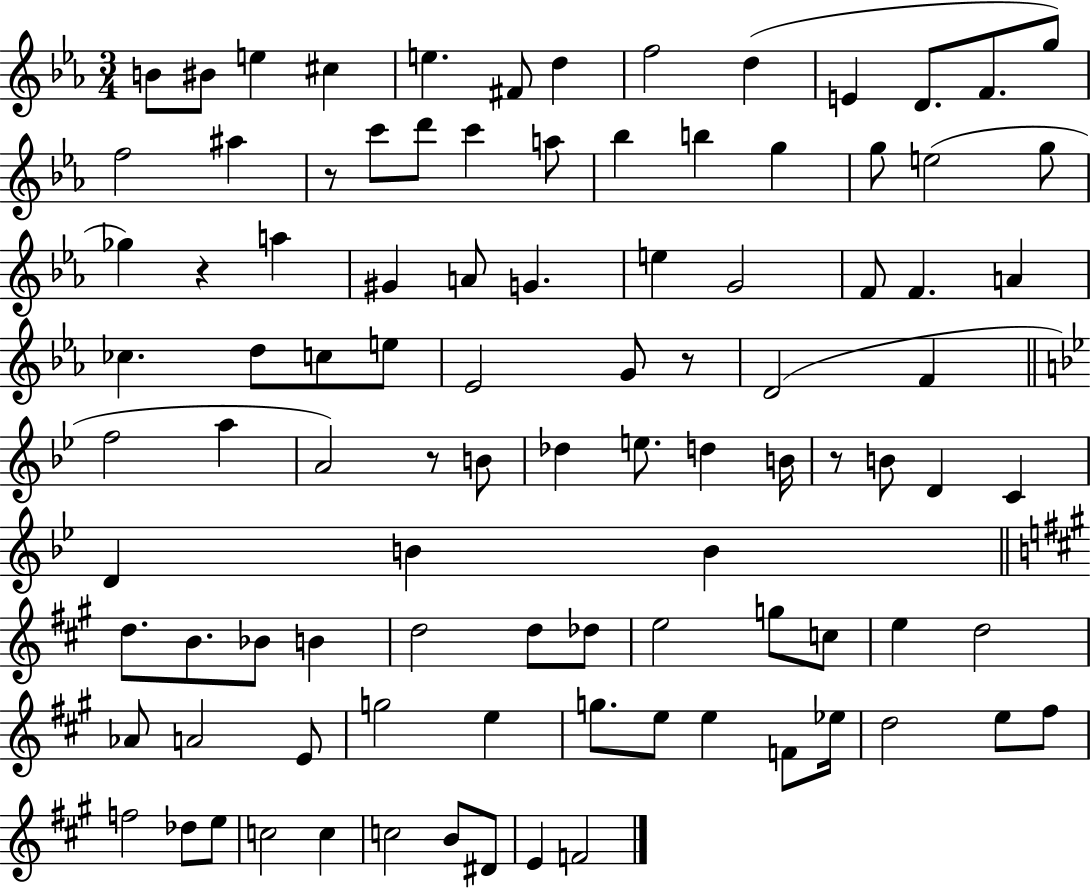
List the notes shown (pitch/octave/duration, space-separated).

B4/e B#4/e E5/q C#5/q E5/q. F#4/e D5/q F5/h D5/q E4/q D4/e. F4/e. G5/e F5/h A#5/q R/e C6/e D6/e C6/q A5/e Bb5/q B5/q G5/q G5/e E5/h G5/e Gb5/q R/q A5/q G#4/q A4/e G4/q. E5/q G4/h F4/e F4/q. A4/q Cb5/q. D5/e C5/e E5/e Eb4/h G4/e R/e D4/h F4/q F5/h A5/q A4/h R/e B4/e Db5/q E5/e. D5/q B4/s R/e B4/e D4/q C4/q D4/q B4/q B4/q D5/e. B4/e. Bb4/e B4/q D5/h D5/e Db5/e E5/h G5/e C5/e E5/q D5/h Ab4/e A4/h E4/e G5/h E5/q G5/e. E5/e E5/q F4/e Eb5/s D5/h E5/e F#5/e F5/h Db5/e E5/e C5/h C5/q C5/h B4/e D#4/e E4/q F4/h